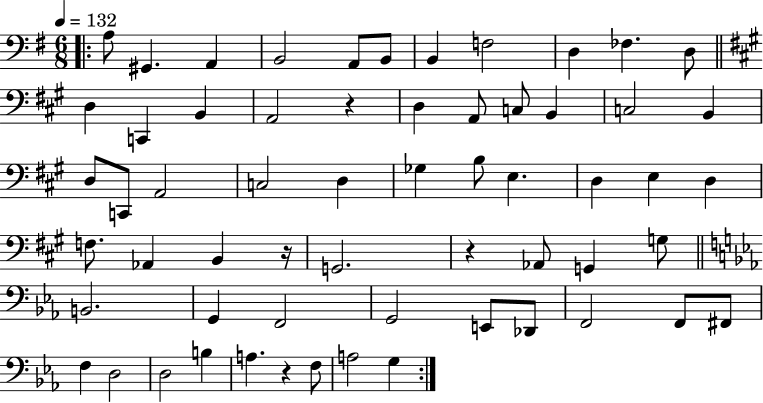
A3/e G#2/q. A2/q B2/h A2/e B2/e B2/q F3/h D3/q Fb3/q. D3/e D3/q C2/q B2/q A2/h R/q D3/q A2/e C3/e B2/q C3/h B2/q D3/e C2/e A2/h C3/h D3/q Gb3/q B3/e E3/q. D3/q E3/q D3/q F3/e. Ab2/q B2/q R/s G2/h. R/q Ab2/e G2/q G3/e B2/h. G2/q F2/h G2/h E2/e Db2/e F2/h F2/e F#2/e F3/q D3/h D3/h B3/q A3/q. R/q F3/e A3/h G3/q